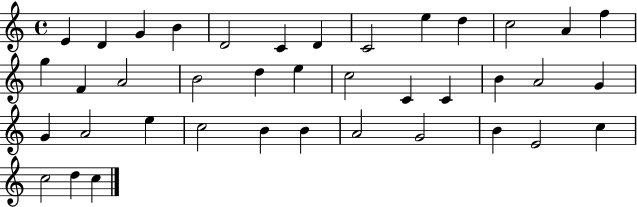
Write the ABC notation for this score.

X:1
T:
M:C
L:1/8
K:C
E2 D2 G2 B2 | D4 C2 D2 | C4 e2 d2 | c4 A2 f2 |
g2 F2 A4 | B4 d2 e2 | c4 C2 C2 | B2 A4 G2 |
G2 A4 e2 | c4 B2 B2 | A4 G4 | B2 E4 c2 |
c4 d2 c2 |]